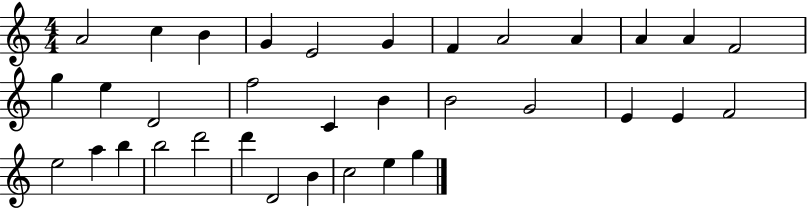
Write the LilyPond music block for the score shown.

{
  \clef treble
  \numericTimeSignature
  \time 4/4
  \key c \major
  a'2 c''4 b'4 | g'4 e'2 g'4 | f'4 a'2 a'4 | a'4 a'4 f'2 | \break g''4 e''4 d'2 | f''2 c'4 b'4 | b'2 g'2 | e'4 e'4 f'2 | \break e''2 a''4 b''4 | b''2 d'''2 | d'''4 d'2 b'4 | c''2 e''4 g''4 | \break \bar "|."
}